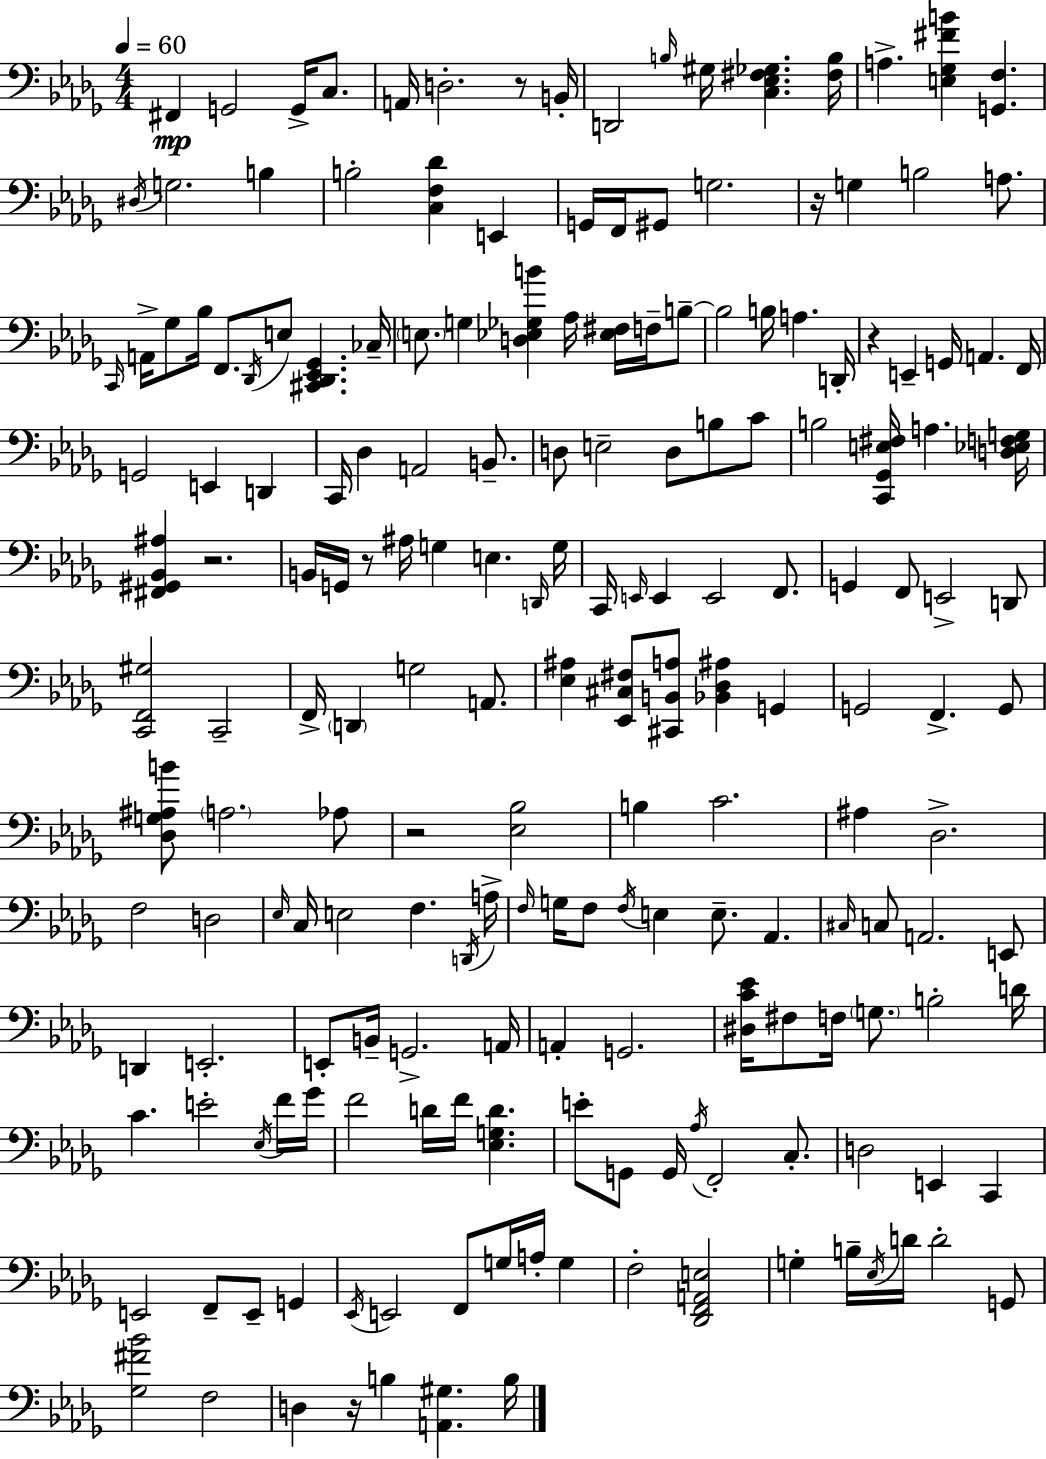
{
  \clef bass
  \numericTimeSignature
  \time 4/4
  \key bes \minor
  \tempo 4 = 60
  fis,4\mp g,2 g,16-> c8. | a,16 d2.-. r8 b,16-. | d,2 \grace { b16 } gis16 <c ees fis ges>4. <fis b>16 | a4.-> <e ges fis' b'>4 <g, f>4. | \break \acciaccatura { dis16 } g2. b4 | b2-. <c f des'>4 e,4 | g,16 f,16 gis,8 g2. | r16 g4 b2 a8. | \break \grace { c,16 } a,16-> ges8 bes16 f,8. \acciaccatura { des,16 } e8 <cis, des, ees, ges,>4. ces16-- | \parenthesize e8. g4 <d ees ges b'>4 aes16 <ees fis>16 f16-- b8--~ | b2 b16 a4. d,16-. | r4 e,4-- g,16 a,4. f,16 | \break g,2 e,4 d,4 | c,16 des4 a,2 b,8.-- | d8 e2-- d8 b8 c'8 | b2 <c, ges, e fis>16 a4. <d ees f g>16 | \break <fis, gis, bes, ais>4 r2. | b,16 g,16 r8 ais16 g4 e4. \grace { d,16 } g16 | c,16 \grace { e,16 } e,4 e,2 f,8. | g,4 f,8 e,2-> d,8 | \break <c, f, gis>2 c,2-- | f,16-> \parenthesize d,4 g2 a,8. | <ees ais>4 <ees, cis fis>8 <cis, b, a>8 <bes, des ais>4 g,4 | g,2 f,4.-> g,8 | \break <des g ais b'>8 \parenthesize a2. aes8 | r2 <ees bes>2 | b4 c'2. | ais4 des2.-> | \break f2 d2 | \grace { ees16 } c16 e2 f4. \acciaccatura { d,16 } a16-> | \grace { f16 } g16 f8 \acciaccatura { f16 } e4 e8.-- aes,4. | \grace { cis16 } c8 a,2. e,8 | \break d,4 e,2.-. | e,8-. b,16-- g,2.-> a,16 | a,4-. g,2. | <dis c' ees'>16 fis8 f16 \parenthesize g8. b2-. d'16 | \break c'4. e'2-. \acciaccatura { ees16 } f'16 ges'16 | f'2 d'16 f'16 <ees g d'>4. | e'8-. g,8 g,16 \acciaccatura { aes16 } f,2-. c8.-. | d2 e,4 c,4 | \break e,2 f,8-- e,8-- g,4 | \acciaccatura { ees,16 } e,2 f,8 g16 a16-. g4 | f2-. <des, f, a, e>2 | g4-. b16-- \acciaccatura { ees16 } d'16 d'2-. g,8 | \break <ges fis' bes'>2 f2 | d4 r16 b4 <a, gis>4. b16 | \bar "|."
}